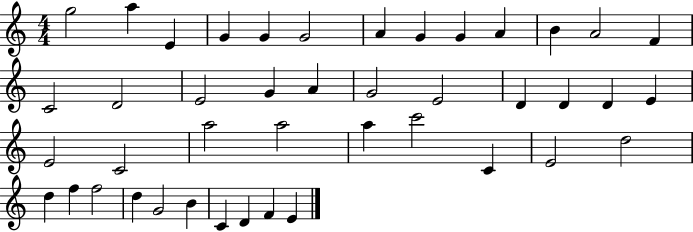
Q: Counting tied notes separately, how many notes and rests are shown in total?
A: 43